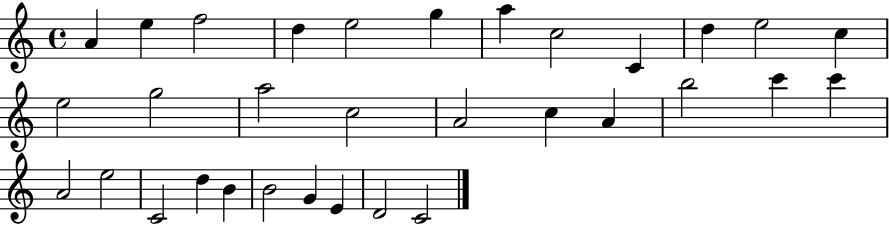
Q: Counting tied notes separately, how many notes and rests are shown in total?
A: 32